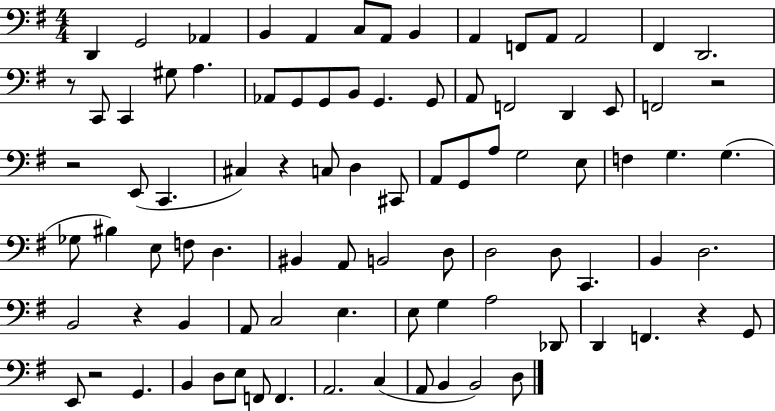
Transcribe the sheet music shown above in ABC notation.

X:1
T:
M:4/4
L:1/8
K:G clef=bass
D,,2 G,,4 _A,,2 | B,,2 A,,2 C, A,, B,,2 | A,,2 =F,, A,, A,,4 | F,,2 D,,6 |
z C,, C,,2 ^G, A,3 | _A,, G,, G,, B,, G,,3 G,, | A,, =F,,4 D,,2 E,, | =F,,4 z4 |
z4 (E,, C,,3 | ^C,2) z2 =C, D,2 ^C,, | A,, G,, A, G,4 E, | =F,2 G,3 (G,3 |
_G, ^B,2) E, =F, D,3 | ^B,,2 A,, =B,,4 D, | D,4 D, C,,3 | B,,2 D,6 |
B,,4 z2 B,,2 | A,, C,4 E,3 | E, G,2 A,4 _D,, | D,,2 =F,,3 z2 G,, |
E,, z4 G,,3 | B,,2 D, E, =F,, =F,,3 | A,,6 (C,2 | A,, B,,2 B,,4) D, |]